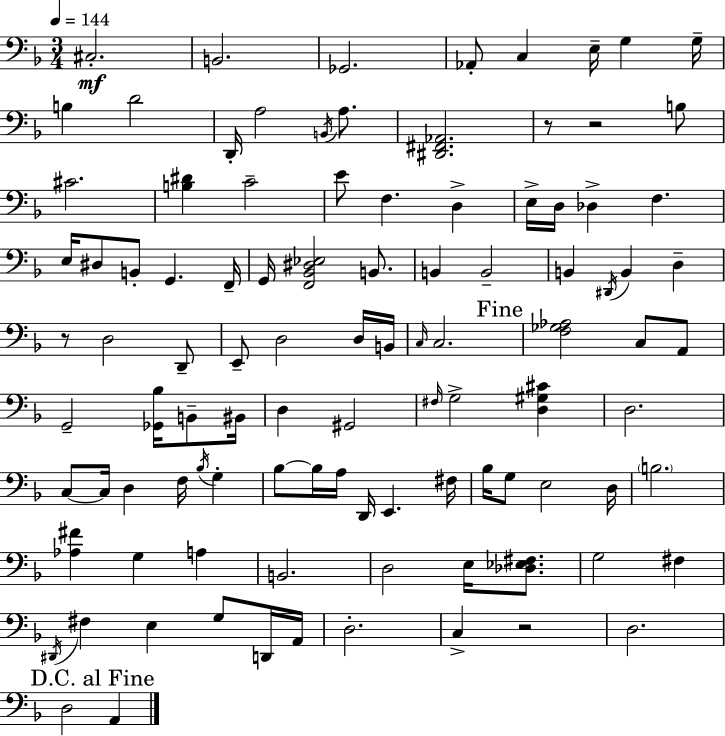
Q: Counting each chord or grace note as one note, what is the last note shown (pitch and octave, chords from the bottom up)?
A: A2